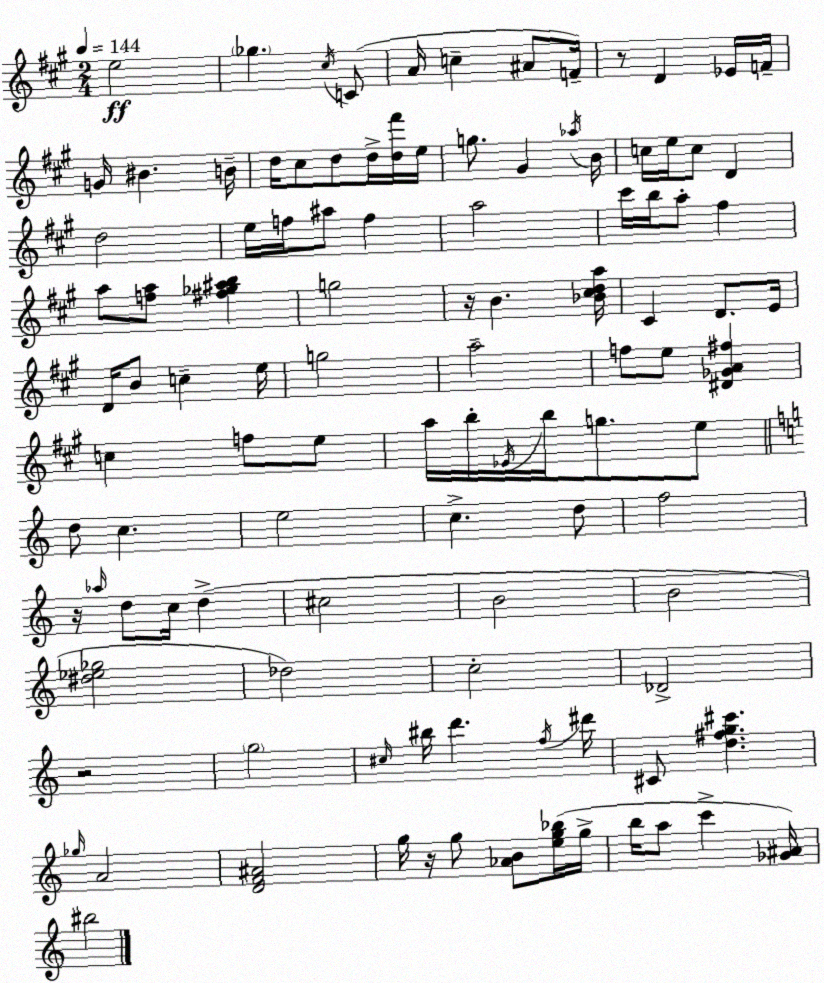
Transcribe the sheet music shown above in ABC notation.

X:1
T:
M:2/4
L:1/8
Q:1/4=144
K:A
!ff!e4 | _g3 {/c/2} (=C | A/2 !tenuto!=c2 ^A !tenuto!=F/2) | z D2 _E/2 !tenuto!=F/2 |
=G/2 ^B3 !tenuto!=B/2 | d/2 c d !accent!d/2 [df']/2 e/2 | =g3/2 ^G2 {/_a/2} B/2 | =c/2 e/2 =c D2 |
d4 | e/2 =f/2 ^a =f2 | a4 | c'/2 b/2 .a f2 |
a [=fa] [^f_g^ab]2 | =g4 | z/2 B3 [_Bcda]/2 | C2 D3/2 E/2 |
D/2 B !tenuto!=c2 e/2 | =g4 | !tenuto!a4 | =f e [^D_GA^f]2 |
=c2 =f e | a/2 .b/2 {/_E/2} b/2 =g3/2 =e ||
K:Am
d c3 | e4 | !accent!c3 d | f4 |
z/2 {_a/2} d c/2 (!accent!d2 | ^c4 | B4 | B4 |
[^d_e_g]4 | _d4) | .c4 | !accent!_D4 |
z4 | g4 | {^c/2} ^b/2 d'3 {/f/2} ^d'/2 | ^C [d^fg^c']3 |
{_g/2} A4 | [DF^A]4 | g/2 z/2 g [_AB] ([eg_b]/2 !accent!g/2 | b/2 a !accent!c'2 [_G^A]/2) |
^b4 |]